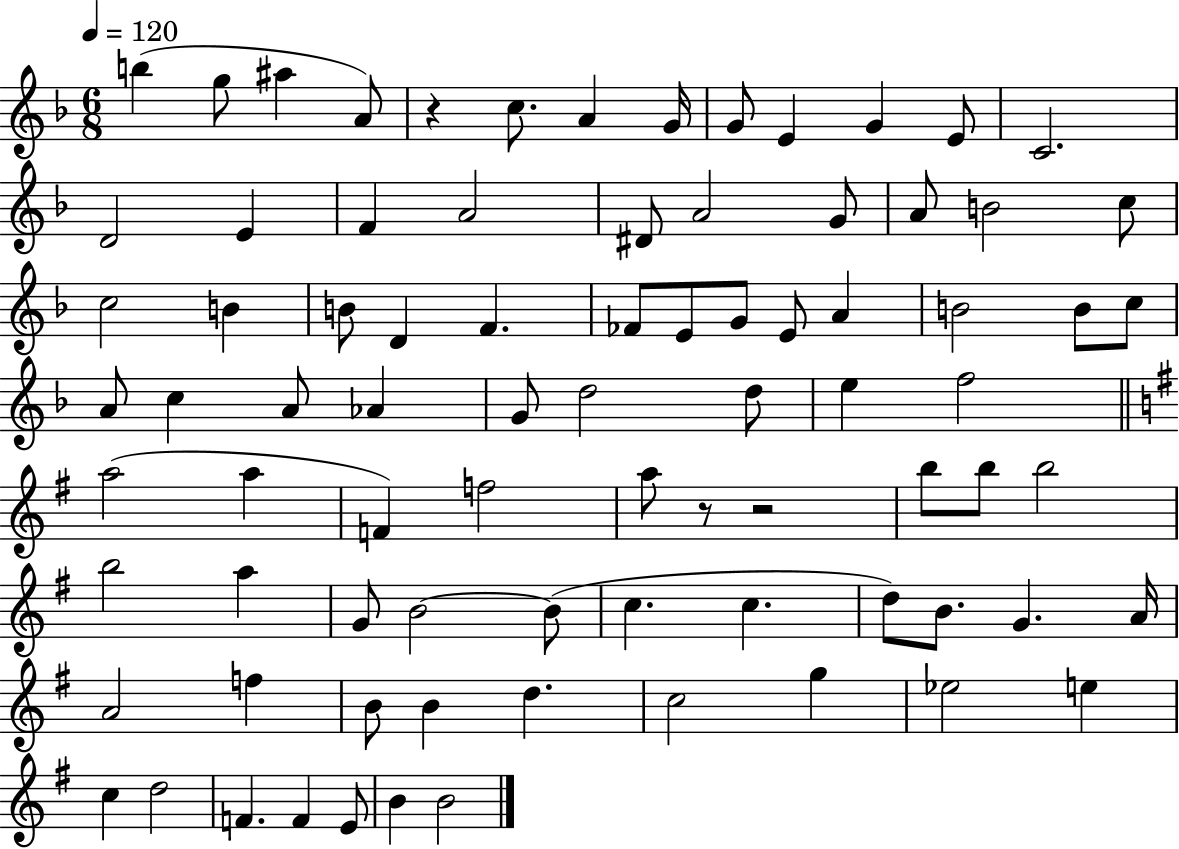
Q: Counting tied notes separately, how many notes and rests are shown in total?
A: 82